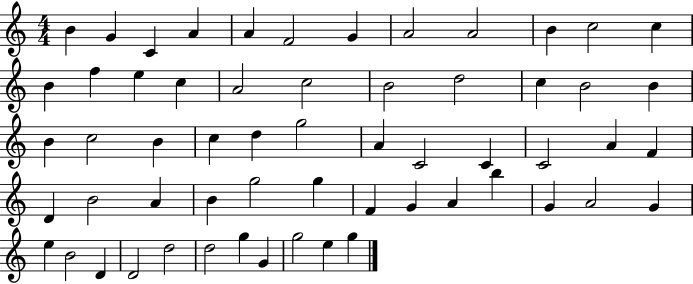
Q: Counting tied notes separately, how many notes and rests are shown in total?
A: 59